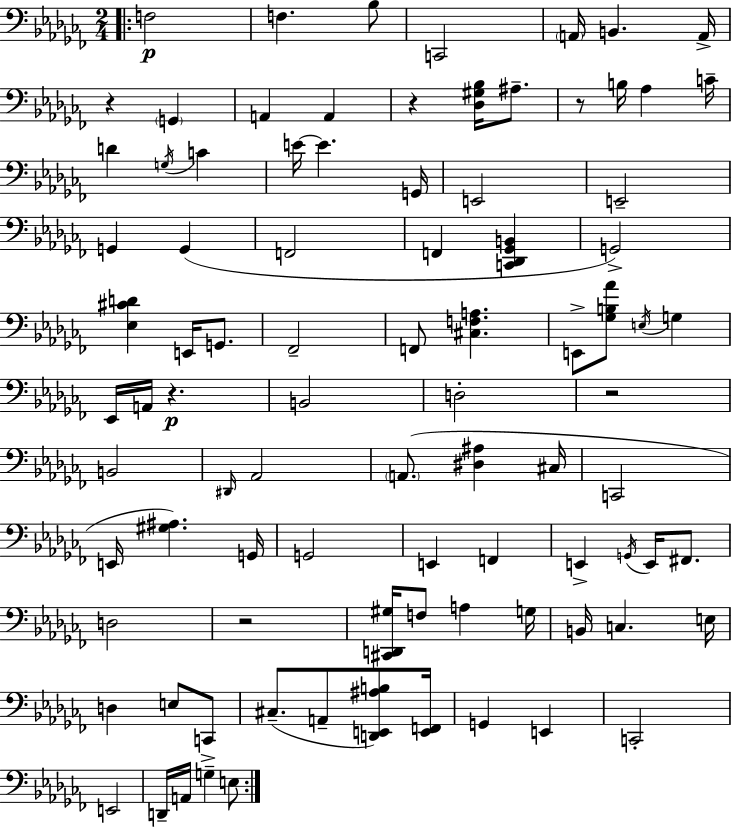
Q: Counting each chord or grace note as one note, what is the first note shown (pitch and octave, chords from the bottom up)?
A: F3